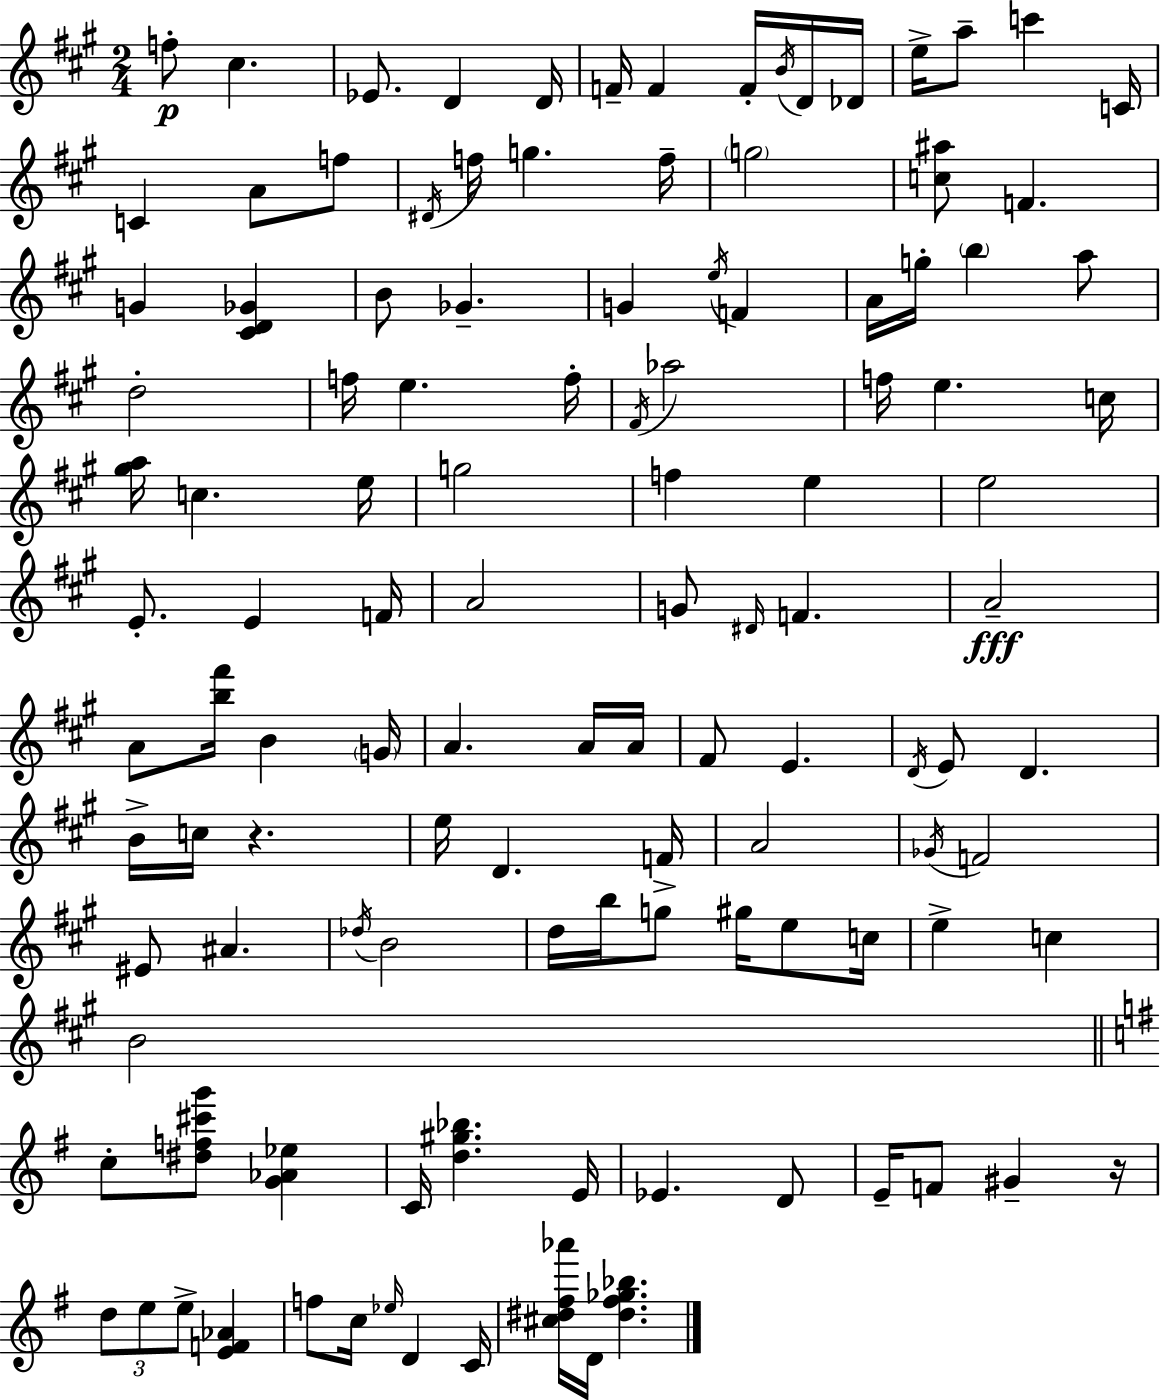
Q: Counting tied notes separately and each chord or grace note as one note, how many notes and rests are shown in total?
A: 118